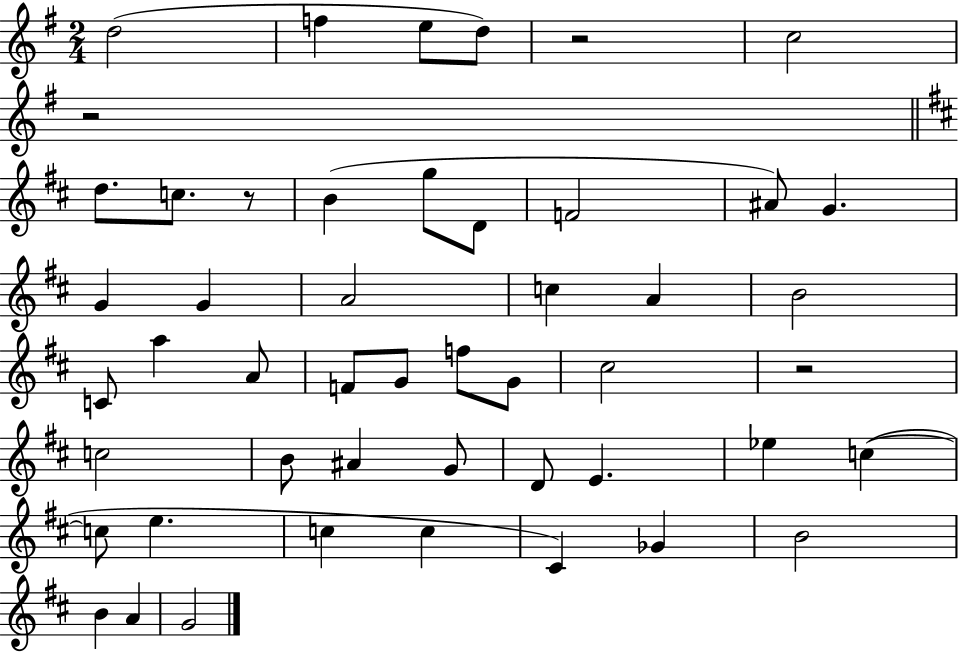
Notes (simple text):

D5/h F5/q E5/e D5/e R/h C5/h R/h D5/e. C5/e. R/e B4/q G5/e D4/e F4/h A#4/e G4/q. G4/q G4/q A4/h C5/q A4/q B4/h C4/e A5/q A4/e F4/e G4/e F5/e G4/e C#5/h R/h C5/h B4/e A#4/q G4/e D4/e E4/q. Eb5/q C5/q C5/e E5/q. C5/q C5/q C#4/q Gb4/q B4/h B4/q A4/q G4/h